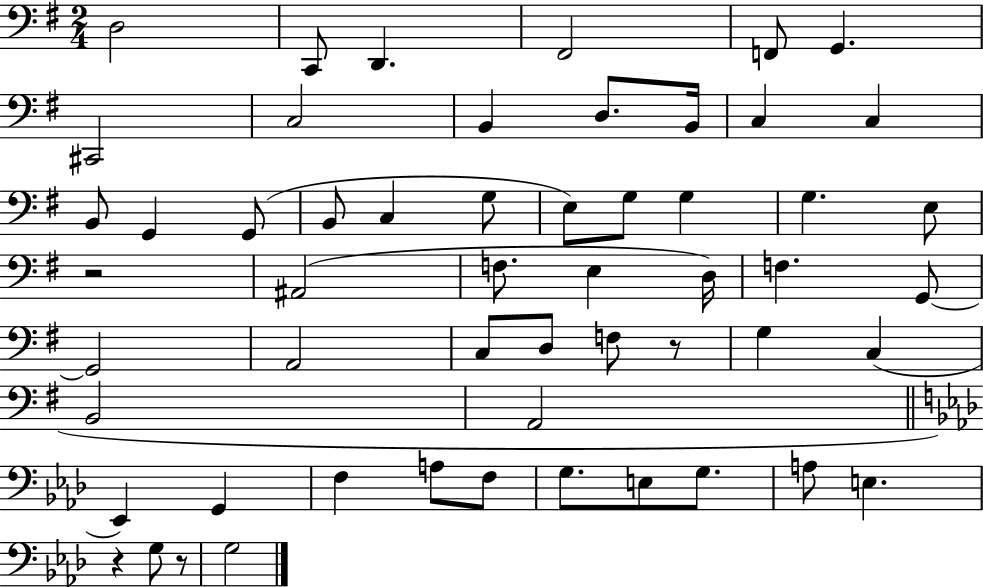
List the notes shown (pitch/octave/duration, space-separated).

D3/h C2/e D2/q. F#2/h F2/e G2/q. C#2/h C3/h B2/q D3/e. B2/s C3/q C3/q B2/e G2/q G2/e B2/e C3/q G3/e E3/e G3/e G3/q G3/q. E3/e R/h A#2/h F3/e. E3/q D3/s F3/q. G2/e G2/h A2/h C3/e D3/e F3/e R/e G3/q C3/q B2/h A2/h Eb2/q G2/q F3/q A3/e F3/e G3/e. E3/e G3/e. A3/e E3/q. R/q G3/e R/e G3/h